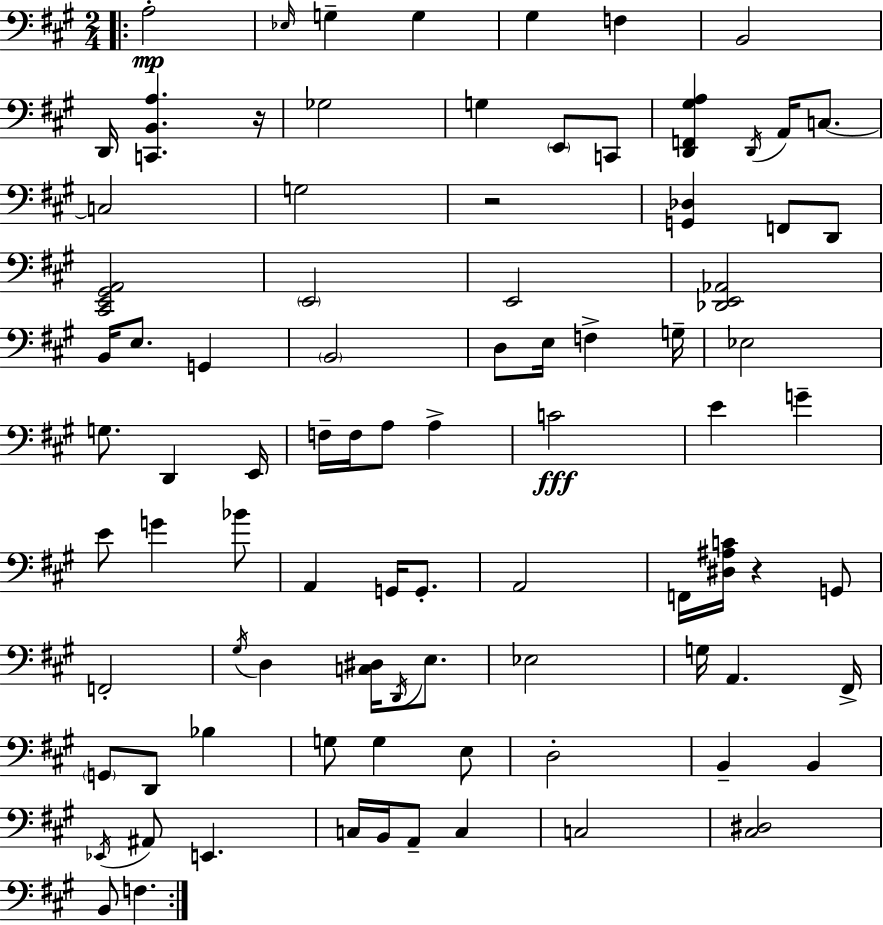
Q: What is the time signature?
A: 2/4